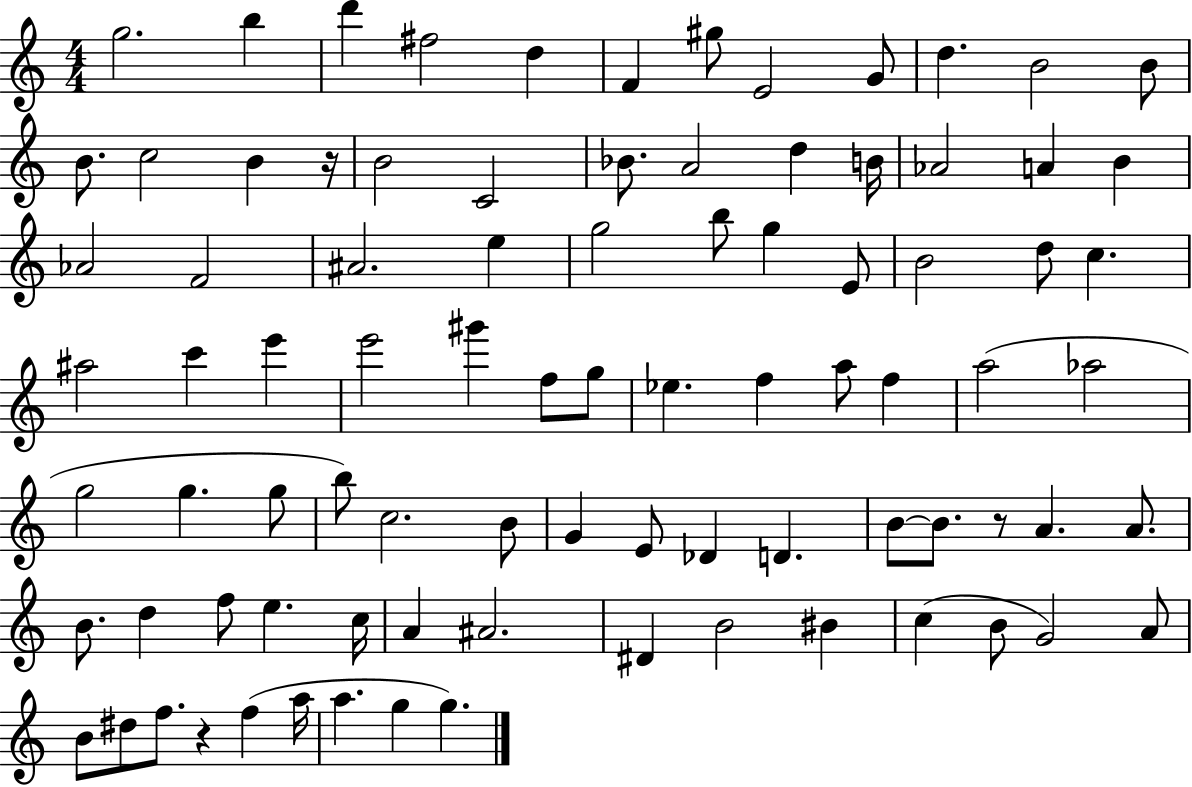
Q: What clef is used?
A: treble